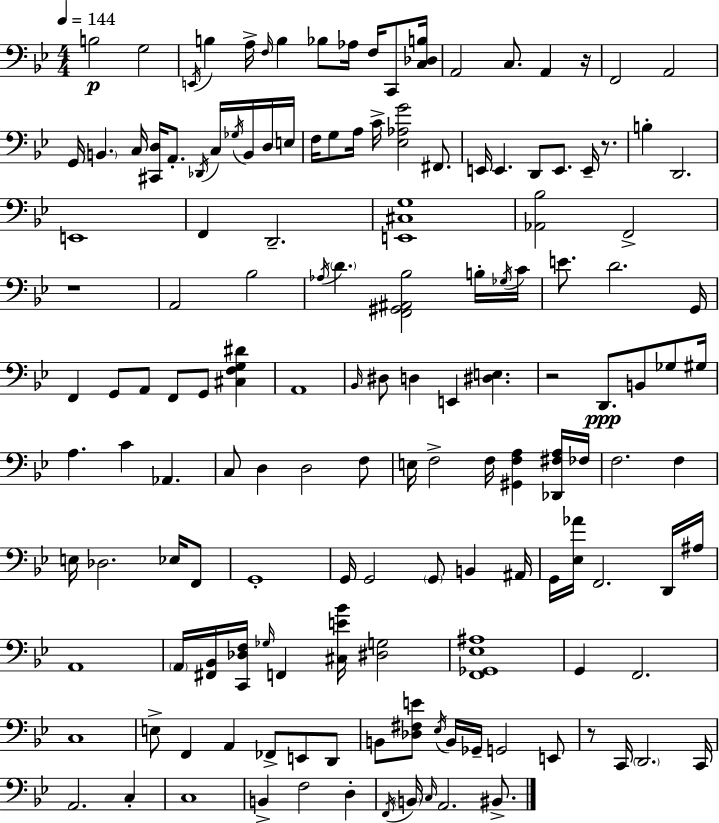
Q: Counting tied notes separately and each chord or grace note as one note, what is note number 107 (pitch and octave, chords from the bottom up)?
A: [F#2,Bb2]